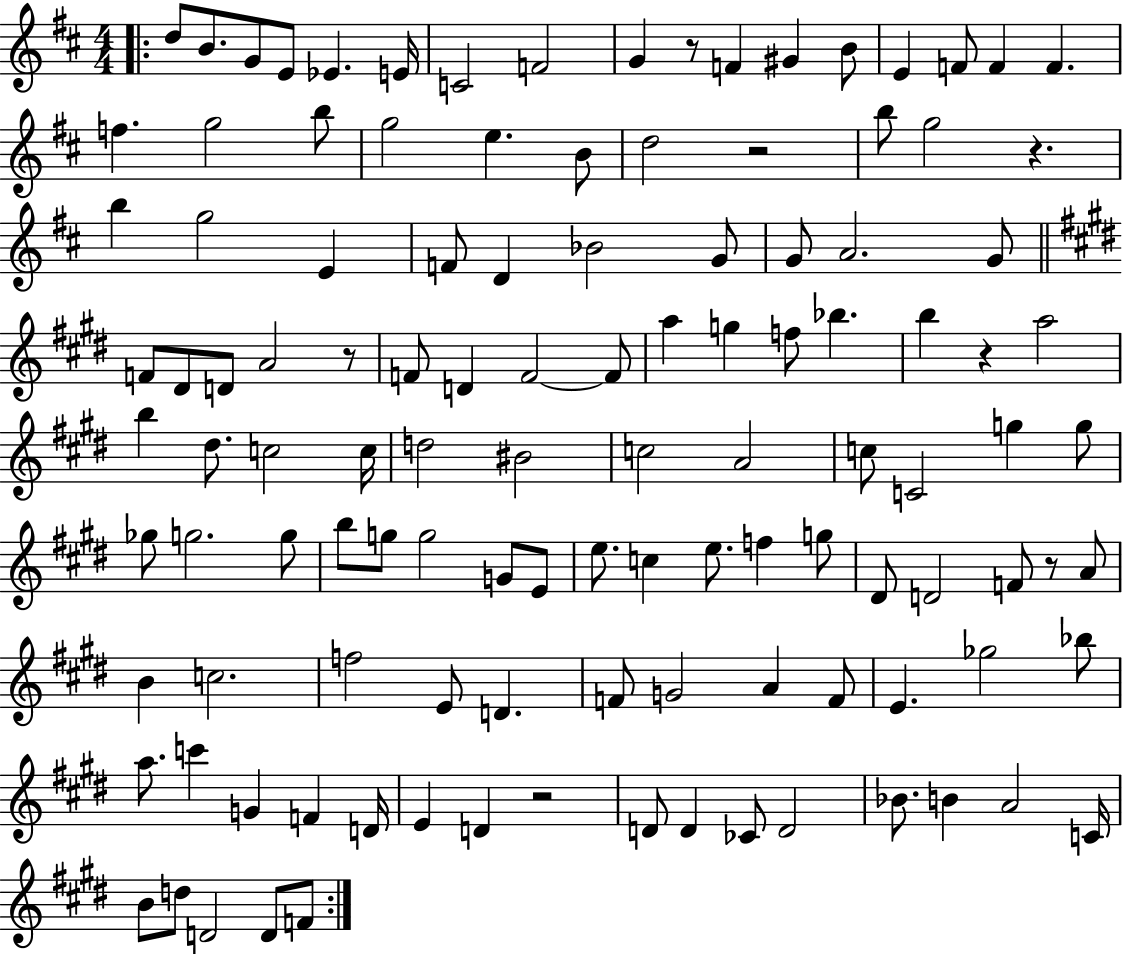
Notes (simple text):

D5/e B4/e. G4/e E4/e Eb4/q. E4/s C4/h F4/h G4/q R/e F4/q G#4/q B4/e E4/q F4/e F4/q F4/q. F5/q. G5/h B5/e G5/h E5/q. B4/e D5/h R/h B5/e G5/h R/q. B5/q G5/h E4/q F4/e D4/q Bb4/h G4/e G4/e A4/h. G4/e F4/e D#4/e D4/e A4/h R/e F4/e D4/q F4/h F4/e A5/q G5/q F5/e Bb5/q. B5/q R/q A5/h B5/q D#5/e. C5/h C5/s D5/h B#4/h C5/h A4/h C5/e C4/h G5/q G5/e Gb5/e G5/h. G5/e B5/e G5/e G5/h G4/e E4/e E5/e. C5/q E5/e. F5/q G5/e D#4/e D4/h F4/e R/e A4/e B4/q C5/h. F5/h E4/e D4/q. F4/e G4/h A4/q F4/e E4/q. Gb5/h Bb5/e A5/e. C6/q G4/q F4/q D4/s E4/q D4/q R/h D4/e D4/q Cb4/e D4/h Bb4/e. B4/q A4/h C4/s B4/e D5/e D4/h D4/e F4/e